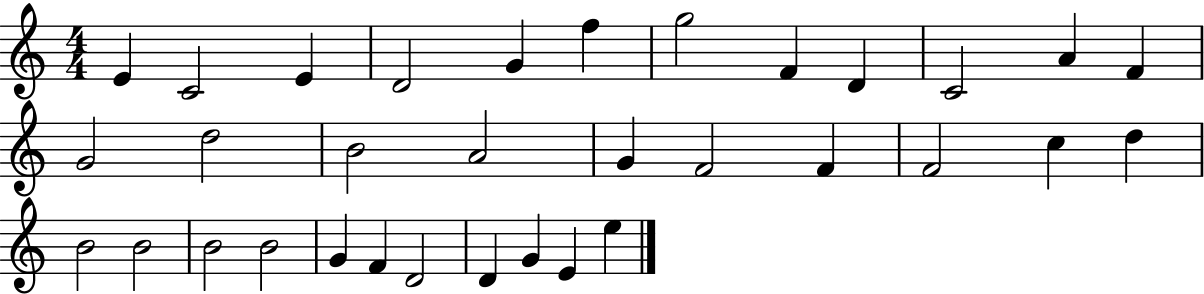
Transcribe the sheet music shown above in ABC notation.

X:1
T:
M:4/4
L:1/8
K:C
E2 C4 E2 | D4 G2 f2 | g4 F2 D2 | C4 A2 F2 |
G4 d4 | B4 A4 | G2 F4 F2 | F4 c2 d2 |
B4 B4 | B4 B4 | G2 F2 D4 | D2 G2 E2 e2 |]